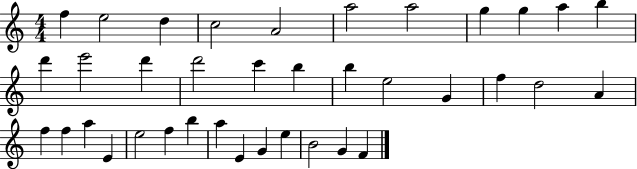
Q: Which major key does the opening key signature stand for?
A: C major